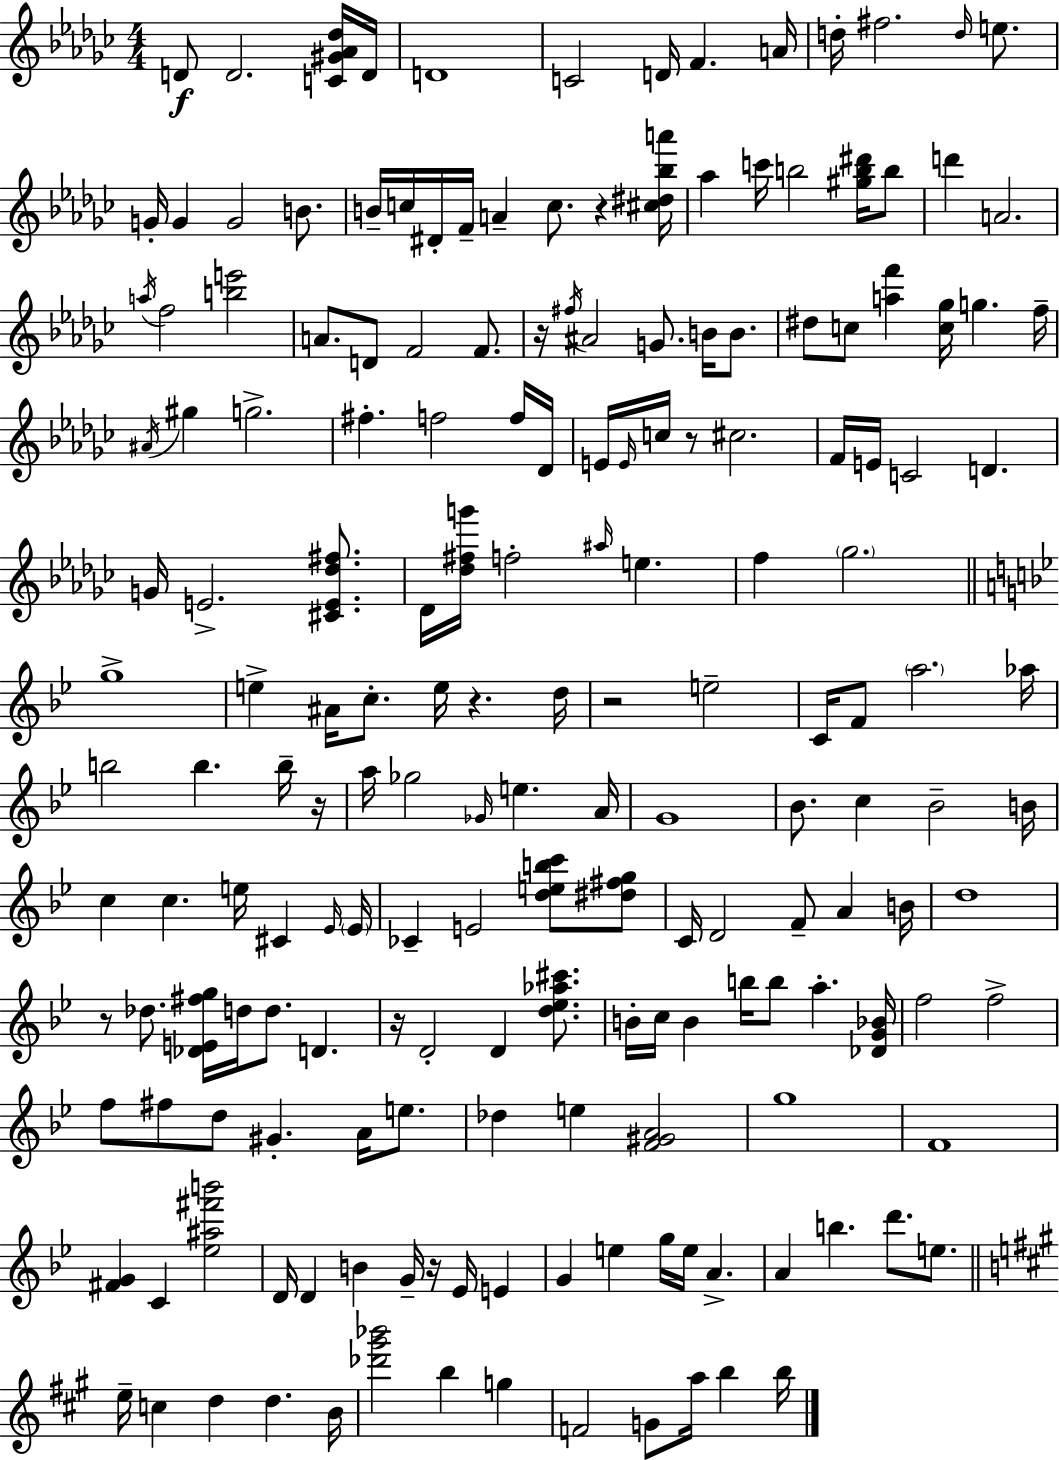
X:1
T:
M:4/4
L:1/8
K:Ebm
!f!=D =D6 [=C^GA_d]/2 =D/2 | =D8 | =C4 =D/2 F3 =A/2 | .=d/2 ^f6 {=d/2} =e3/2 |
.=G/2 =G2 =G4 =B3/2 | !tenuto!=B/2 =c/2 .^D/2 !tenuto!F/2 !tenuto!=A2 =c3/2 z2 [^c^d_b=a']/2 | a2 =c'/2 =b4 [^g=b^d']/2 =b | =d'2 =A6 |
{/=a/2} f4 [=b=e']4 | =A3/2 =D F4 F3/2 | z/2 {/^f/2} ^A4 =G3/2 =B/2 =B3/2 | ^d =c [=af']2 [=cg]/2 =g3 !tenuto!f/2 |
{/^A/2} ^g2 !accent!=g6 | .^f3 =f4 =f/2 D/2 | =E/2 {=E/2} =c/2 z ^c6 | F/2 =E/2 =C4 =D3 |
=G/2 !accent!=E6 [^C=Ed^f]3/2 | D/2 [d^f=g']/2 .=f4 {^a/2} =e3 | f2 g6 ||
K:Bb
!accent!g8 | !accent!=e2 ^A/2 .c3/2 =e/2 z3 d/2 | z4 !tenuto!=e4 | C/2 F a6 _a/2 |
=b4 =b3 !tenuto!=b/2 z/2 | a/2 _g4 {_G/2} =e3 A/2 | G8 | B3/2 c2 !tenuto!B4 =B/2 |
c2 c3 =e/2 ^C2 {_E/2} _E/2 | !tenuto!_C2 =E4 [d=e=b=c'] [^d^fg] | C/2 D4 !tenuto!F A2 =B/2 | d8 |
z _d3/2 [_D=E^fg]/2 =d/2 =d3/2 =D3 | z/2 .D4 D2 [de_a^c']3/2 | .=B/2 c/2 =B2 =b/2 =b .a3 [_DG_B]/2 | f4 !accent!f4 |
f ^f d .^G3 A/2 =e3/2 | _d2 =e2 [F^GA]4 | g8 | F8 |
[^FG]2 C2 [e^a^f'=b']4 | D/2 D2 =B2 !tenuto!G/2 z/2 E/2 =E2 | G2 =e2 g/2 =e/2 !accent!A3 | A2 =b3 d'3/2 =e3/2 ||
K:A
!tenuto!e/2 =c2 d2 d3 B/2 | [_d'g'_b']4 =b2 =g2 | =F4 =G a/2 b2 b/2 |]